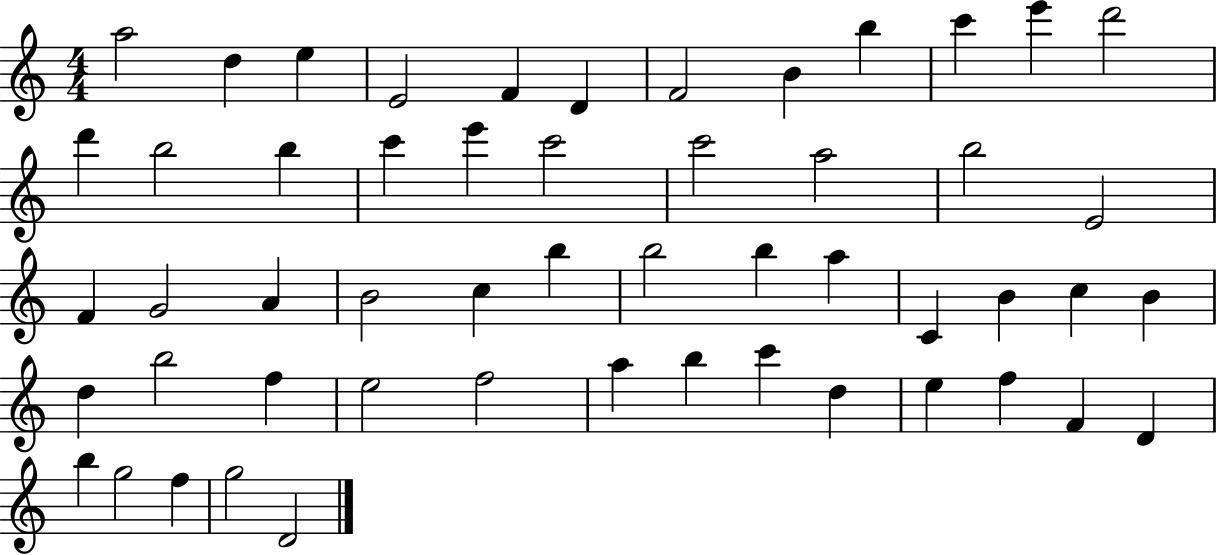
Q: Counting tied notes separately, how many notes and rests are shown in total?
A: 53